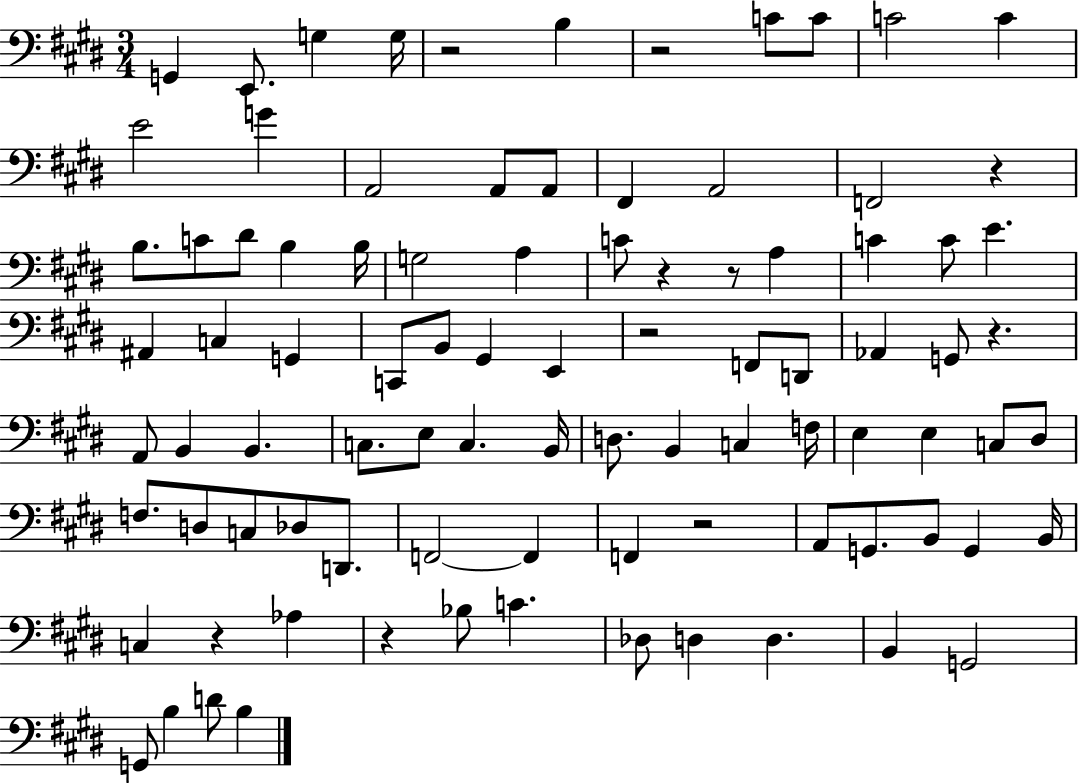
G2/q E2/e. G3/q G3/s R/h B3/q R/h C4/e C4/e C4/h C4/q E4/h G4/q A2/h A2/e A2/e F#2/q A2/h F2/h R/q B3/e. C4/e D#4/e B3/q B3/s G3/h A3/q C4/e R/q R/e A3/q C4/q C4/e E4/q. A#2/q C3/q G2/q C2/e B2/e G#2/q E2/q R/h F2/e D2/e Ab2/q G2/e R/q. A2/e B2/q B2/q. C3/e. E3/e C3/q. B2/s D3/e. B2/q C3/q F3/s E3/q E3/q C3/e D#3/e F3/e. D3/e C3/e Db3/e D2/e. F2/h F2/q F2/q R/h A2/e G2/e. B2/e G2/q B2/s C3/q R/q Ab3/q R/q Bb3/e C4/q. Db3/e D3/q D3/q. B2/q G2/h G2/e B3/q D4/e B3/q